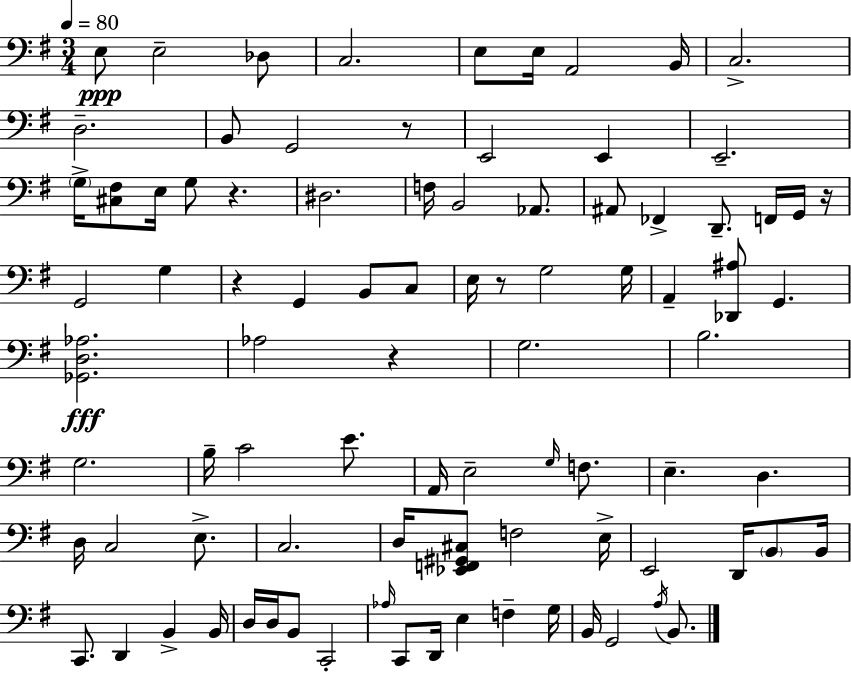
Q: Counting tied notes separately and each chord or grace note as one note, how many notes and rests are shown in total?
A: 89